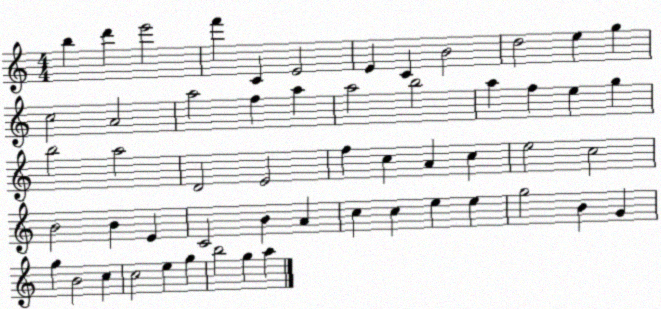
X:1
T:
M:4/4
L:1/8
K:C
b2 d'2 e'4 | f'2 C2 E4 | E2 C2 B4 | d4 e2 g2 |
c4 A4 | a4 f2 a2 | a4 b4 | a2 f2 e2 g2 |
b4 a4 | D4 E4 | f2 c2 A2 c2 | e4 c4 |
B4 B2 E2 | C4 B2 A2 | c2 c2 e2 e2 | g4 B2 G2 |
g2 B4 c2 | c4 e2 g2 | b4 g2 a2 |]